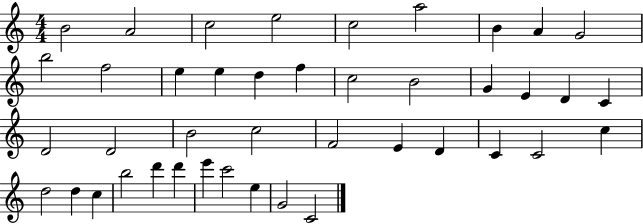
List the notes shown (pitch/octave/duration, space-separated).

B4/h A4/h C5/h E5/h C5/h A5/h B4/q A4/q G4/h B5/h F5/h E5/q E5/q D5/q F5/q C5/h B4/h G4/q E4/q D4/q C4/q D4/h D4/h B4/h C5/h F4/h E4/q D4/q C4/q C4/h C5/q D5/h D5/q C5/q B5/h D6/q D6/q E6/q C6/h E5/q G4/h C4/h